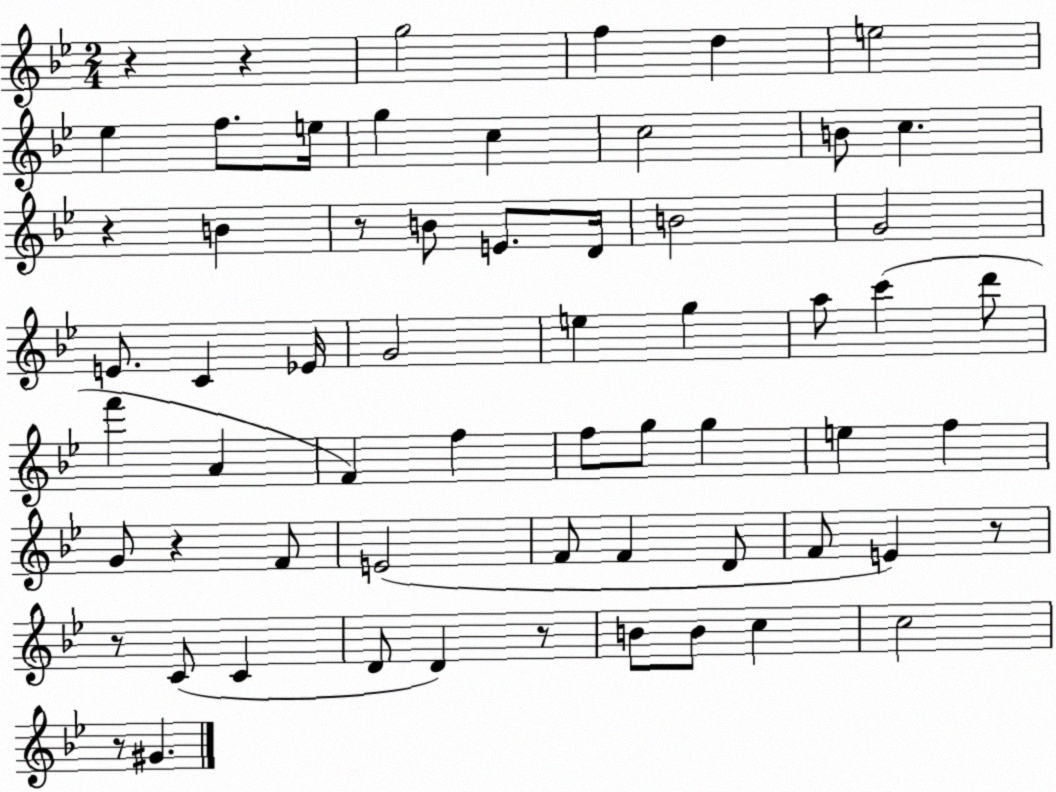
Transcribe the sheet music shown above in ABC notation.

X:1
T:
M:2/4
L:1/8
K:Bb
z2 z2 | g4 | f2 d2 | =e4 |
e2 f3/2 =e/2 | g2 c2 | c4 | =B c3 |
z2 =B2 | z =B =E3/2 D/2 | =B4 | G4 |
=E3/2 C2 _E/2 | G4 | =e2 g2 | a (c'2 d' |
f'2 A2 | F2) f2 | f g g2 | =e2 f2 |
G z2 F | (=E4 | F F2 D | F =E2) z |
z (C C2 | D D2) z | =B =B c2 | c4 |
z ^G3 |]